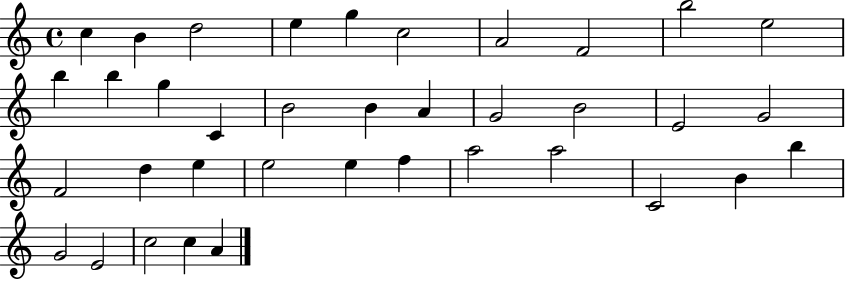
C5/q B4/q D5/h E5/q G5/q C5/h A4/h F4/h B5/h E5/h B5/q B5/q G5/q C4/q B4/h B4/q A4/q G4/h B4/h E4/h G4/h F4/h D5/q E5/q E5/h E5/q F5/q A5/h A5/h C4/h B4/q B5/q G4/h E4/h C5/h C5/q A4/q